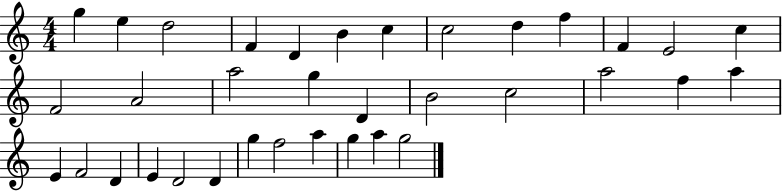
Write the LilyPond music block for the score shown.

{
  \clef treble
  \numericTimeSignature
  \time 4/4
  \key c \major
  g''4 e''4 d''2 | f'4 d'4 b'4 c''4 | c''2 d''4 f''4 | f'4 e'2 c''4 | \break f'2 a'2 | a''2 g''4 d'4 | b'2 c''2 | a''2 f''4 a''4 | \break e'4 f'2 d'4 | e'4 d'2 d'4 | g''4 f''2 a''4 | g''4 a''4 g''2 | \break \bar "|."
}